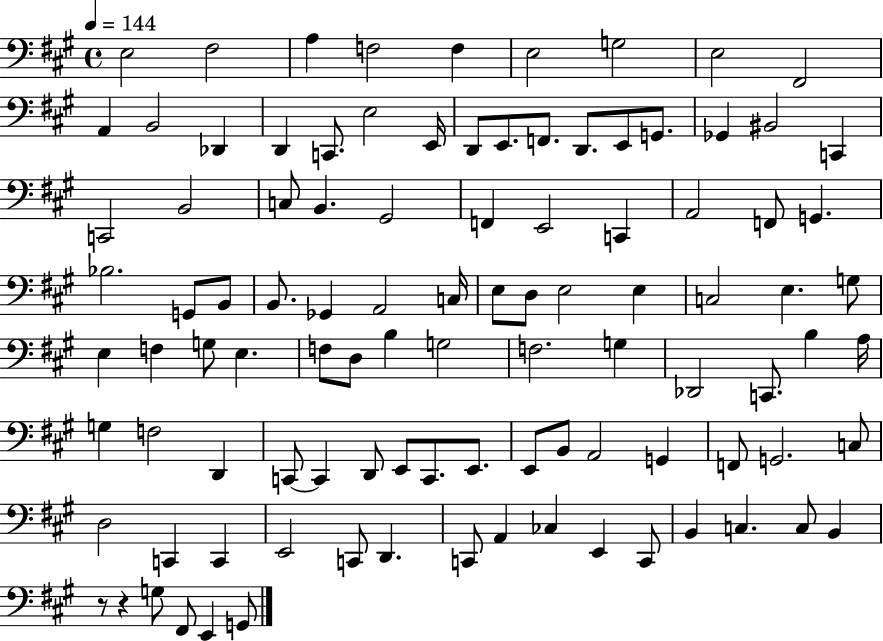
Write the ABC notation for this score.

X:1
T:
M:C
L:1/8
Q:1/4=144
K:A clef=bass
E,4 F,4 | A,2 =F,4 =F,2 | E,4 =G,4 | E,4 F,,4 |
A,,2 B,,4 _D,,2 | D,,2 =C,,3/2 E,4 E,,/2 | D,, E,,3/2 =F,,3/2 D,,3/2 E,, =G,,3/2 | _G,,2 ^B,,4 =C,,2 |
=C,,4 B,,4 | =C, B,,3 G,,4 | =F,,2 E,,4 =C,,2 | A,,4 =F,, =G,,3 |
_B,6 =G,, =B,, | B,,3/2 _G,,2 A,,4 =C,/2 | E, D, E,4 E,2 | =C,4 E,3 =G, |
E,2 =F,2 =G, E,3 | =F, D, B,2 =G,4 | =F,6 =G,2 | _D,,4 =C,,3/2 B,2 A,/2 |
=G,2 =F,4 D,,2 | =C,,- =C,,2 D,, E,, =C,,3/2 E,,3/2 | E,, B,, A,,4 =G,,2 | =F,, =G,,6 =C, |
D,4 =C,,2 =C,,2 | E,,4 =C,, D,,3 | =C,, A,,2 _C,2 E,,2 =C,, | B,,2 =C,3 =C, B,,2 |
z z2 =G, F,, E,,2 =G,, |]